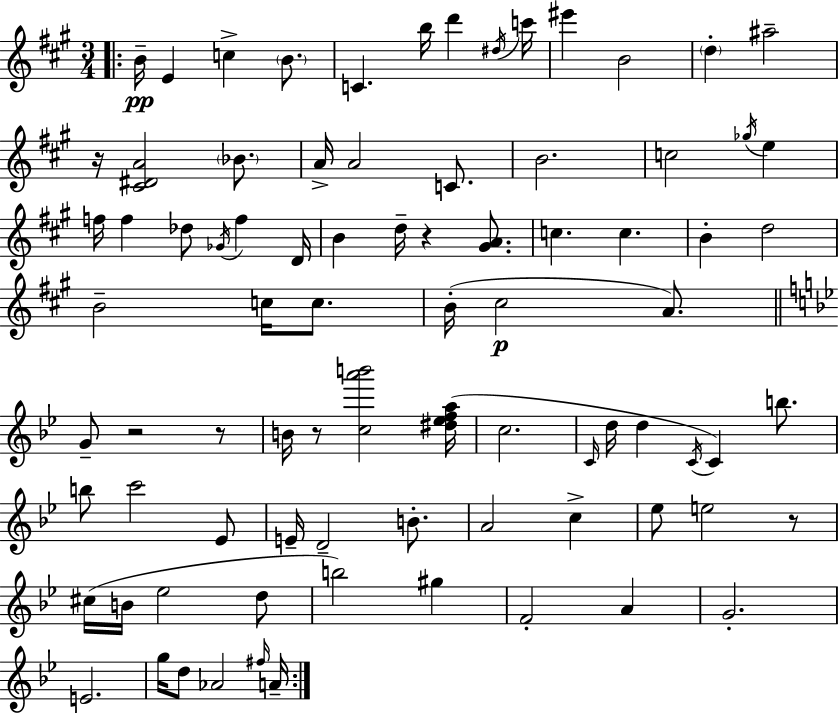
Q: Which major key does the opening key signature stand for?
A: A major